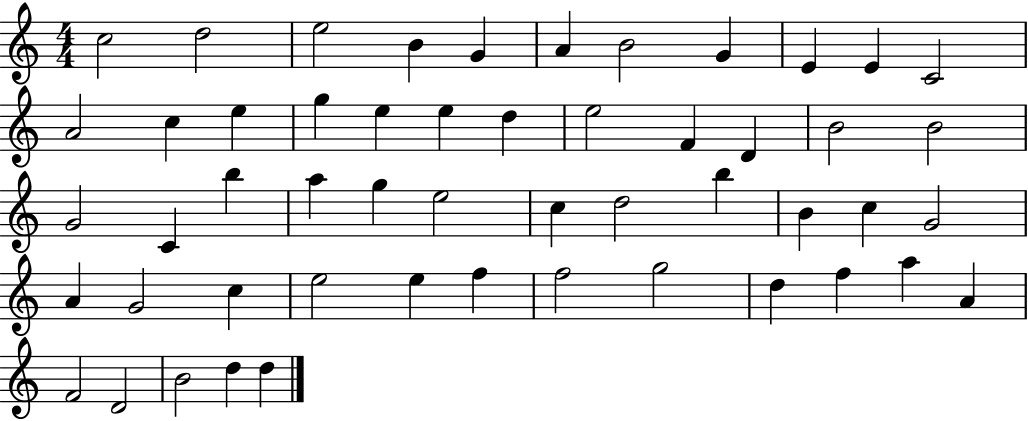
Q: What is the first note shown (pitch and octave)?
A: C5